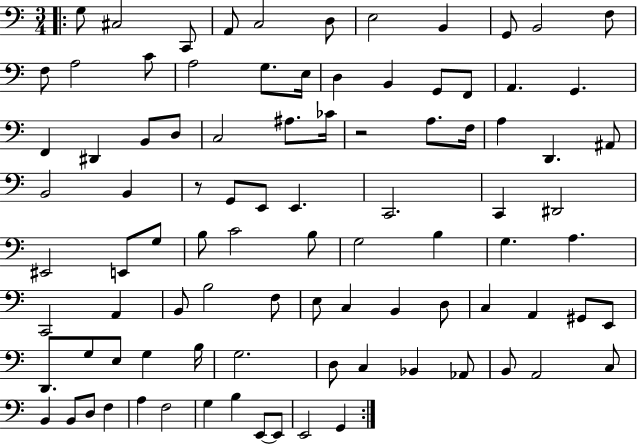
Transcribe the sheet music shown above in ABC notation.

X:1
T:
M:3/4
L:1/8
K:C clef=bass
|: G, ^C,4 =C,, | A,, C,4 D, | E,4 B,,2 | G,, B,,4 F, |
F, A,4 C | A,4 G,3/2 E,/2 | D,2 B,,2 G,, F,, | A,,3 G,,3 |
F,,2 ^D,,2 B,, =D, | C,4 ^A,3/2 _C/2 | z4 A,3/2 F,/2 | A,2 D,,3 ^A,, |
B,,4 B,,2 | z G,, E,, E,,3 | C,,6 | C,,2 ^D,,4 |
^E,,4 =E,, G, | B, C4 B, | G,4 B,2 | G,3 A,3 |
C,,4 A,,2 | B,, B,4 F, | E, C,2 B,,2 D, | C,2 A,,2 ^G,, E,, |
D,,3/2 G, E, G,2 B,/2 | G,6 | D, C,2 _B,,2 _A,, | B,, A,,4 C, |
B,,2 B,, D, F,2 | A,2 F,4 | G,2 B,2 E,,- E,, | E,,4 G,,2 :|